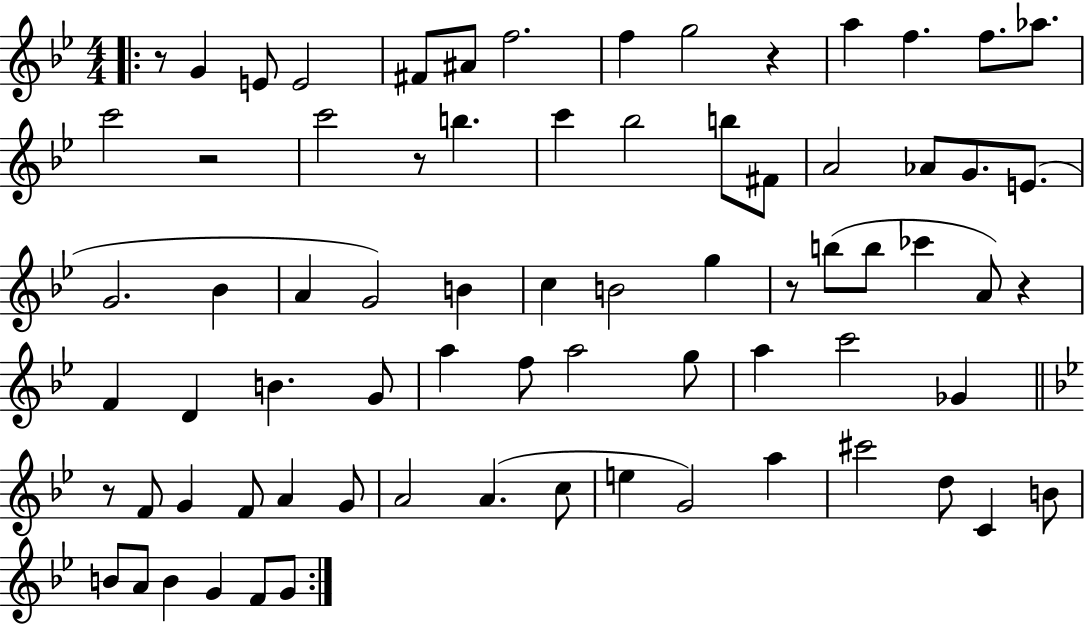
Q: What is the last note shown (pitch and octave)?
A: G4